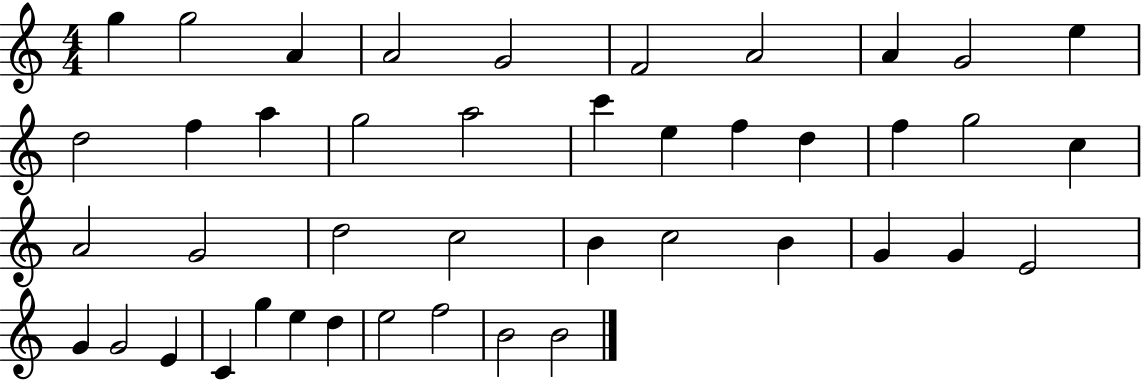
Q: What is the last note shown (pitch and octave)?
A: B4